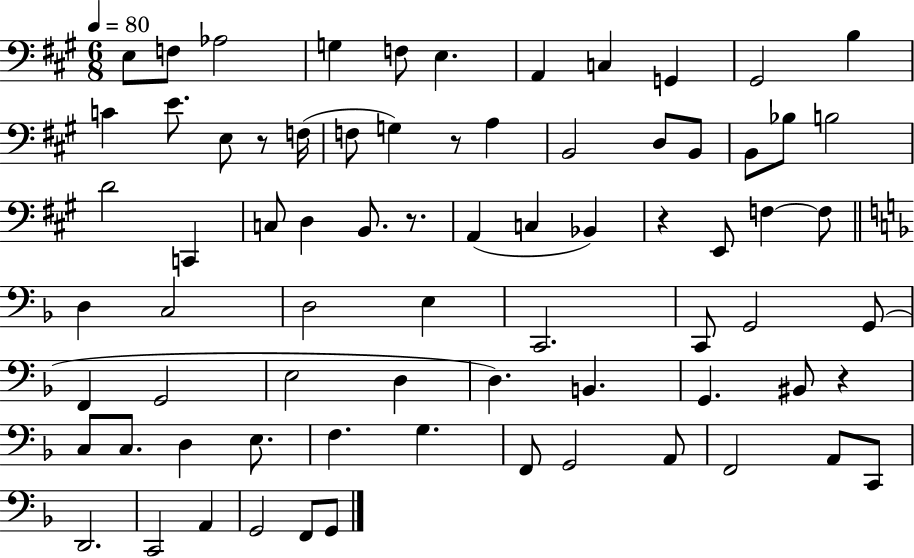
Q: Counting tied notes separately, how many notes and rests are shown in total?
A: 74